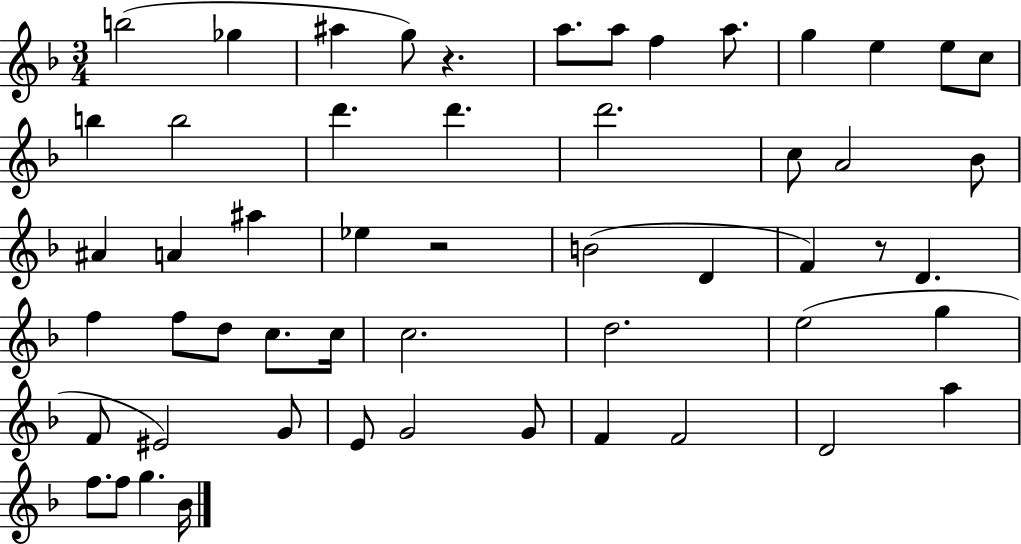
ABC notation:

X:1
T:
M:3/4
L:1/8
K:F
(=b4 _g2 | ^a2 g) z3 | a3/2 a f2 a3/2 | g2 e2 e c |
=b2 =b4 | d'3 d'3 | d'6 | c A4 B |
^A2 =A2 ^a2 | _e2 z4 | (=B4 D2 | F2) z D3 |
f2 f d c3/2 c/2 | c6 | d6 | (e4 g2 |
F ^E4) G | E G4 G | F2 F4 | D4 a2 |
f3/2 f g3 B/2 |]